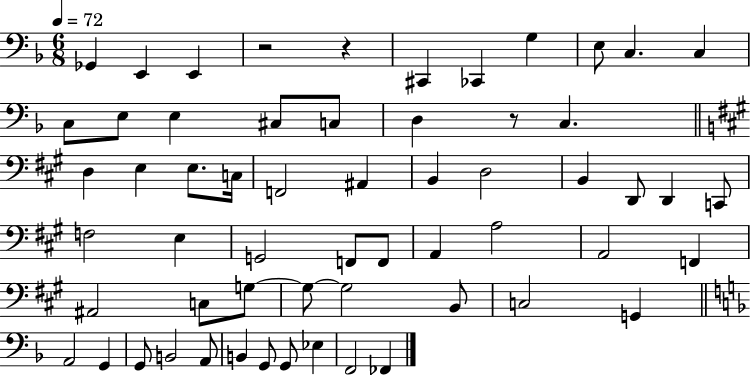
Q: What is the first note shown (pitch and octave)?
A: Gb2